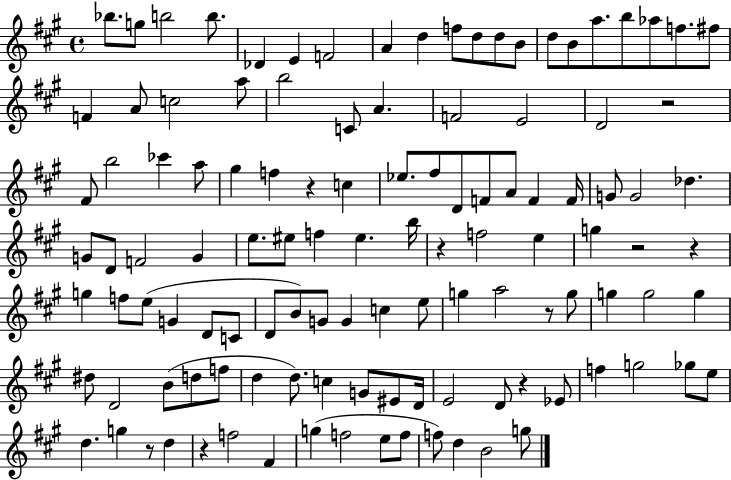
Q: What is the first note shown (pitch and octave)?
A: Bb5